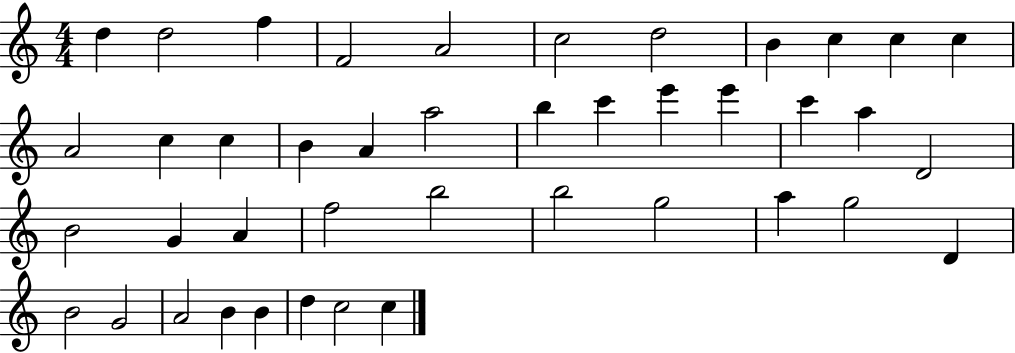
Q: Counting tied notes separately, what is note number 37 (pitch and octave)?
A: A4